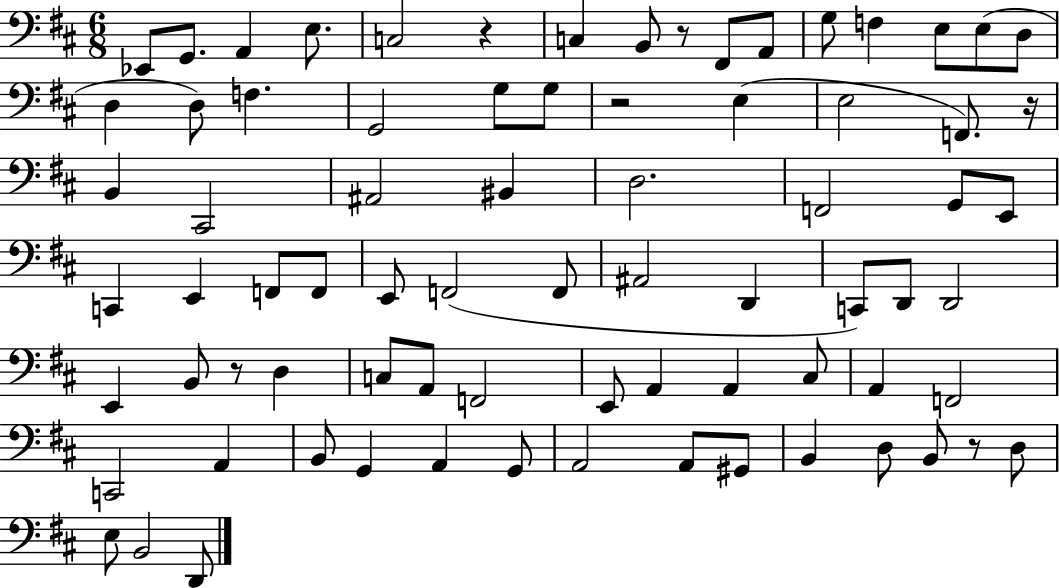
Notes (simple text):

Eb2/e G2/e. A2/q E3/e. C3/h R/q C3/q B2/e R/e F#2/e A2/e G3/e F3/q E3/e E3/e D3/e D3/q D3/e F3/q. G2/h G3/e G3/e R/h E3/q E3/h F2/e. R/s B2/q C#2/h A#2/h B#2/q D3/h. F2/h G2/e E2/e C2/q E2/q F2/e F2/e E2/e F2/h F2/e A#2/h D2/q C2/e D2/e D2/h E2/q B2/e R/e D3/q C3/e A2/e F2/h E2/e A2/q A2/q C#3/e A2/q F2/h C2/h A2/q B2/e G2/q A2/q G2/e A2/h A2/e G#2/e B2/q D3/e B2/e R/e D3/e E3/e B2/h D2/e